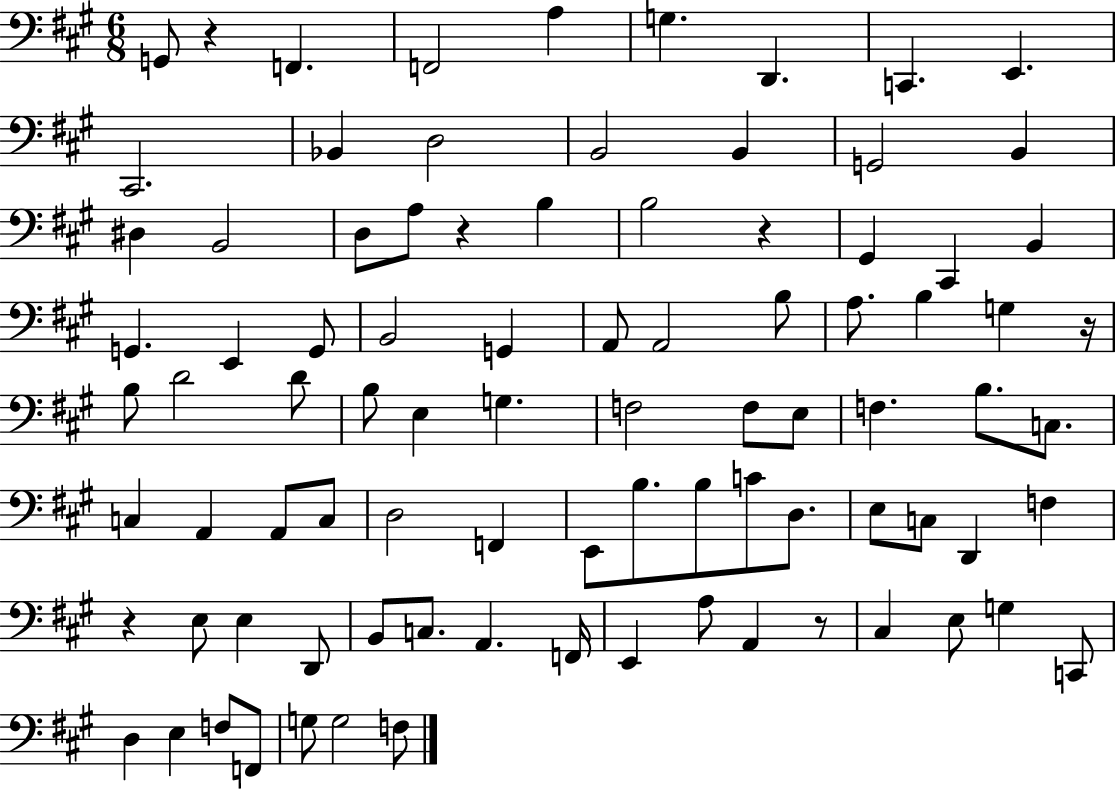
G2/e R/q F2/q. F2/h A3/q G3/q. D2/q. C2/q. E2/q. C#2/h. Bb2/q D3/h B2/h B2/q G2/h B2/q D#3/q B2/h D3/e A3/e R/q B3/q B3/h R/q G#2/q C#2/q B2/q G2/q. E2/q G2/e B2/h G2/q A2/e A2/h B3/e A3/e. B3/q G3/q R/s B3/e D4/h D4/e B3/e E3/q G3/q. F3/h F3/e E3/e F3/q. B3/e. C3/e. C3/q A2/q A2/e C3/e D3/h F2/q E2/e B3/e. B3/e C4/e D3/e. E3/e C3/e D2/q F3/q R/q E3/e E3/q D2/e B2/e C3/e. A2/q. F2/s E2/q A3/e A2/q R/e C#3/q E3/e G3/q C2/e D3/q E3/q F3/e F2/e G3/e G3/h F3/e